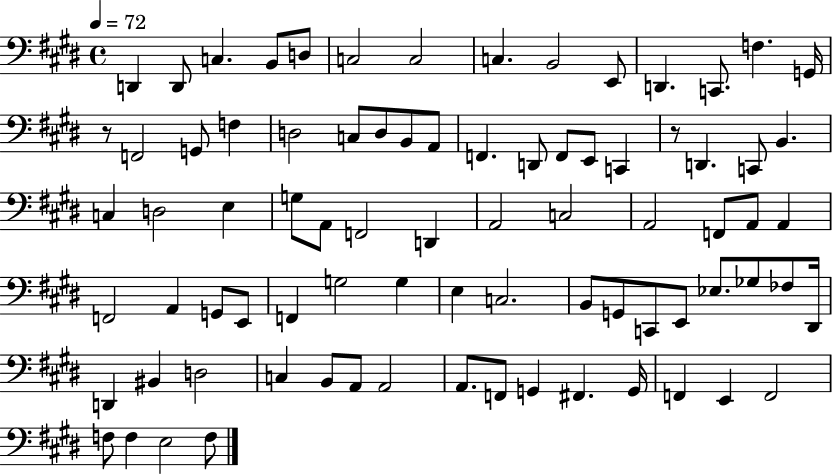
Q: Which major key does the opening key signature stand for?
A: E major